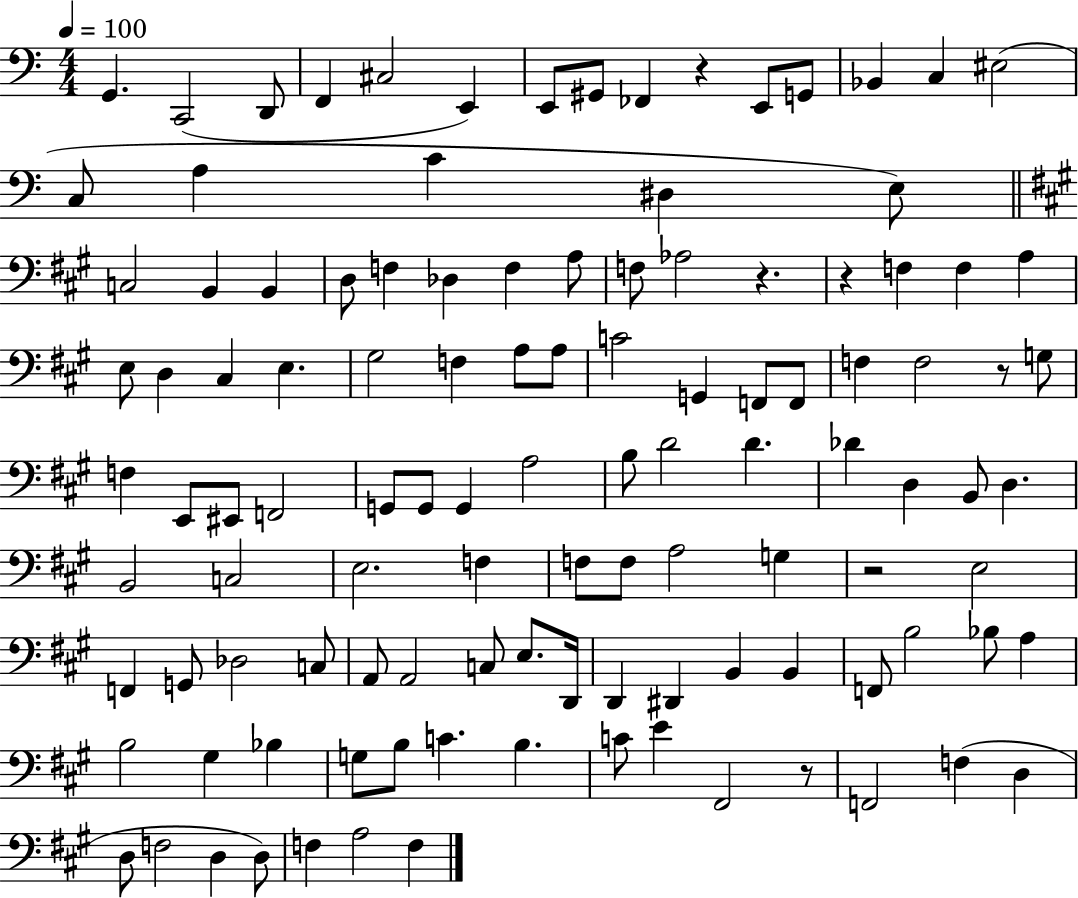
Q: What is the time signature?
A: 4/4